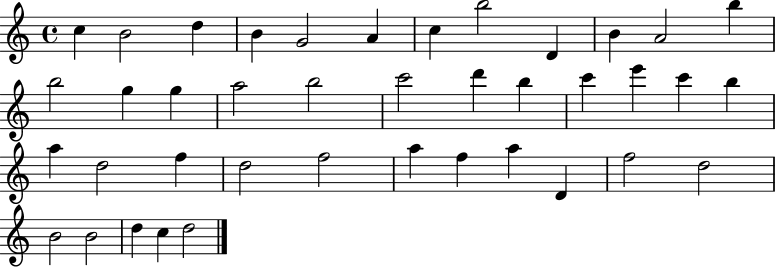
X:1
T:
M:C
L:1/8
K:C
c2 B4 d2 | B2 G4 A2 | c2 b4 D2 | B2 A4 b2 |
b4 g2 g2 | a4 b4 | c'4 d'2 b2 | c'2 e'2 c'2 b2 |
a2 d4 f2 | d4 f4 | a2 f2 a2 D2 | f4 d4 |
B4 B4 | d2 c2 d4 |]